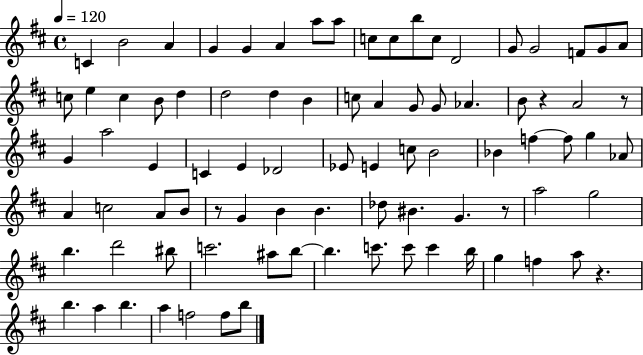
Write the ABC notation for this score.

X:1
T:
M:C
L:1/8
Q:1/4=120
K:D
=C2 B4 A2 | G2 G2 A2 a a | =c =c b =c D4 | G G4 =F G A |
=c e2 =c2 B d2 | d4 d2 B2 | =c A2 G G _A3 | B z2 A4 z |
G2 a4 E2 | =C2 E2 _D4 | _E =E2 =c B4 | _B2 =f2- =f g2 _A |
A2 =c4 A B | z G2 B2 B3 | _d ^B3 G3 z | a4 g4 |
b3 d'4 ^b | =c'6 ^a b- | b3 =c'3/2 =c' =c'2 b/2 | g2 =f2 a z3 |
b3 a2 b3 | a2 =f4 =f b |]